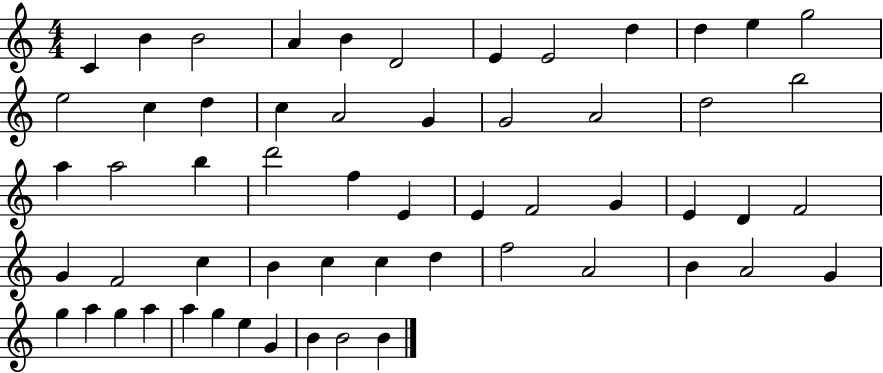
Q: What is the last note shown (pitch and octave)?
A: B4